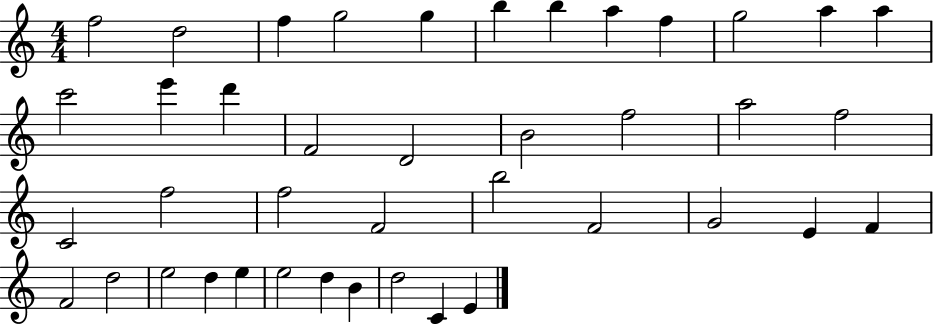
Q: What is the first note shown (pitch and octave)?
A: F5